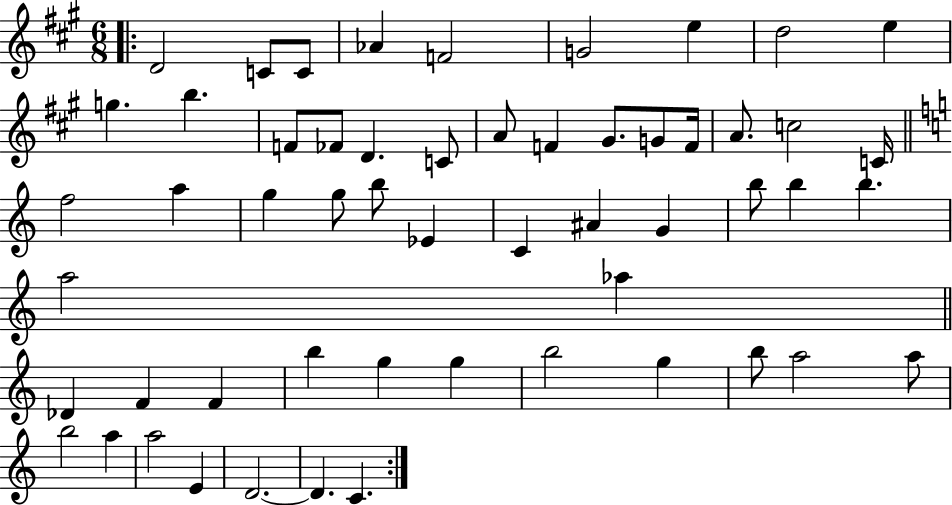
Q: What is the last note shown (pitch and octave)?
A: C4